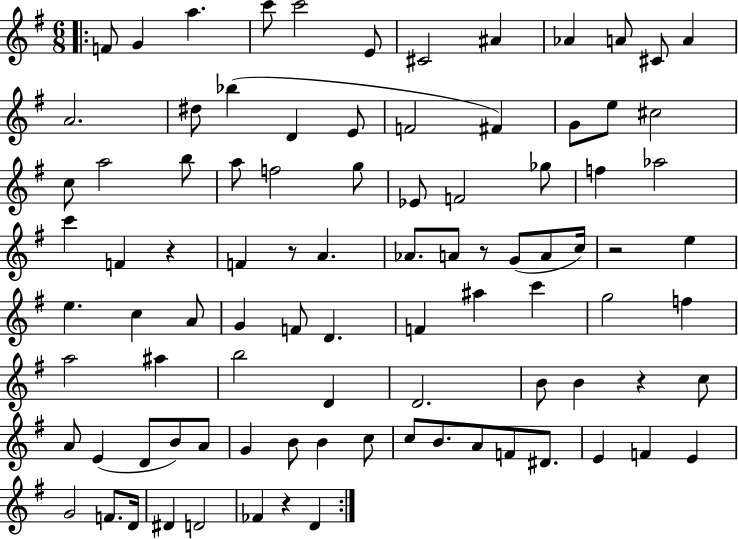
{
  \clef treble
  \numericTimeSignature
  \time 6/8
  \key g \major
  \repeat volta 2 { \bar ".|:" f'8 g'4 a''4. | c'''8 c'''2 e'8 | cis'2 ais'4 | aes'4 a'8 cis'8 a'4 | \break a'2. | dis''8 bes''4( d'4 e'8 | f'2 fis'4) | g'8 e''8 cis''2 | \break c''8 a''2 b''8 | a''8 f''2 g''8 | ees'8 f'2 ges''8 | f''4 aes''2 | \break c'''4 f'4 r4 | f'4 r8 a'4. | aes'8. a'8 r8 g'8( a'8 c''16) | r2 e''4 | \break e''4. c''4 a'8 | g'4 f'8 d'4. | f'4 ais''4 c'''4 | g''2 f''4 | \break a''2 ais''4 | b''2 d'4 | d'2. | b'8 b'4 r4 c''8 | \break a'8 e'4( d'8 b'8) a'8 | g'4 b'8 b'4 c''8 | c''8 b'8. a'8 f'8 dis'8. | e'4 f'4 e'4 | \break g'2 f'8. d'16 | dis'4 d'2 | fes'4 r4 d'4 | }
}